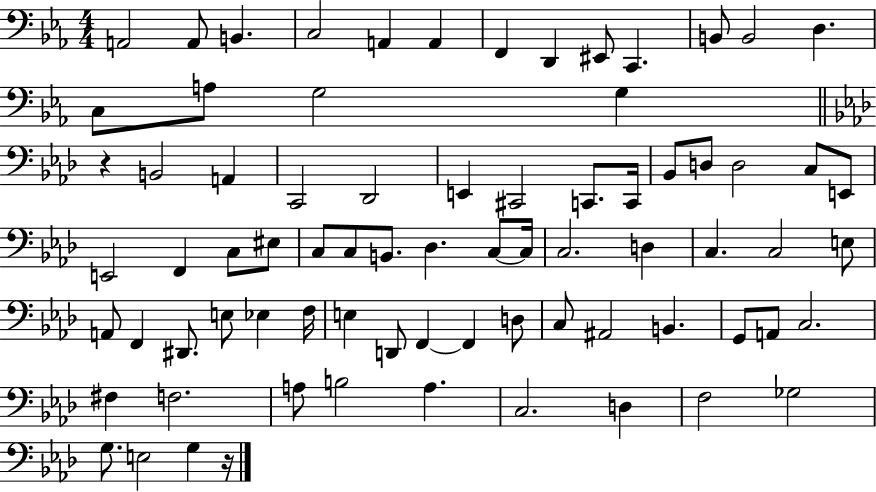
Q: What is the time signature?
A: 4/4